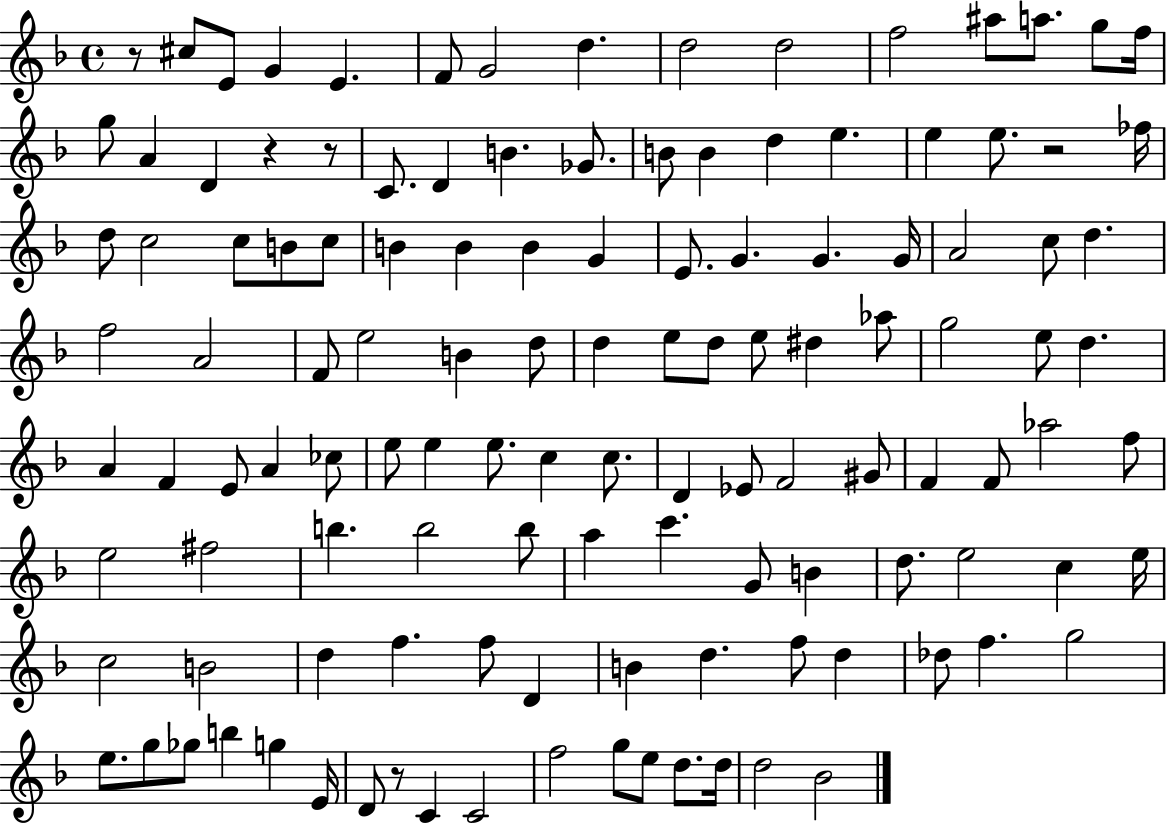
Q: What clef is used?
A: treble